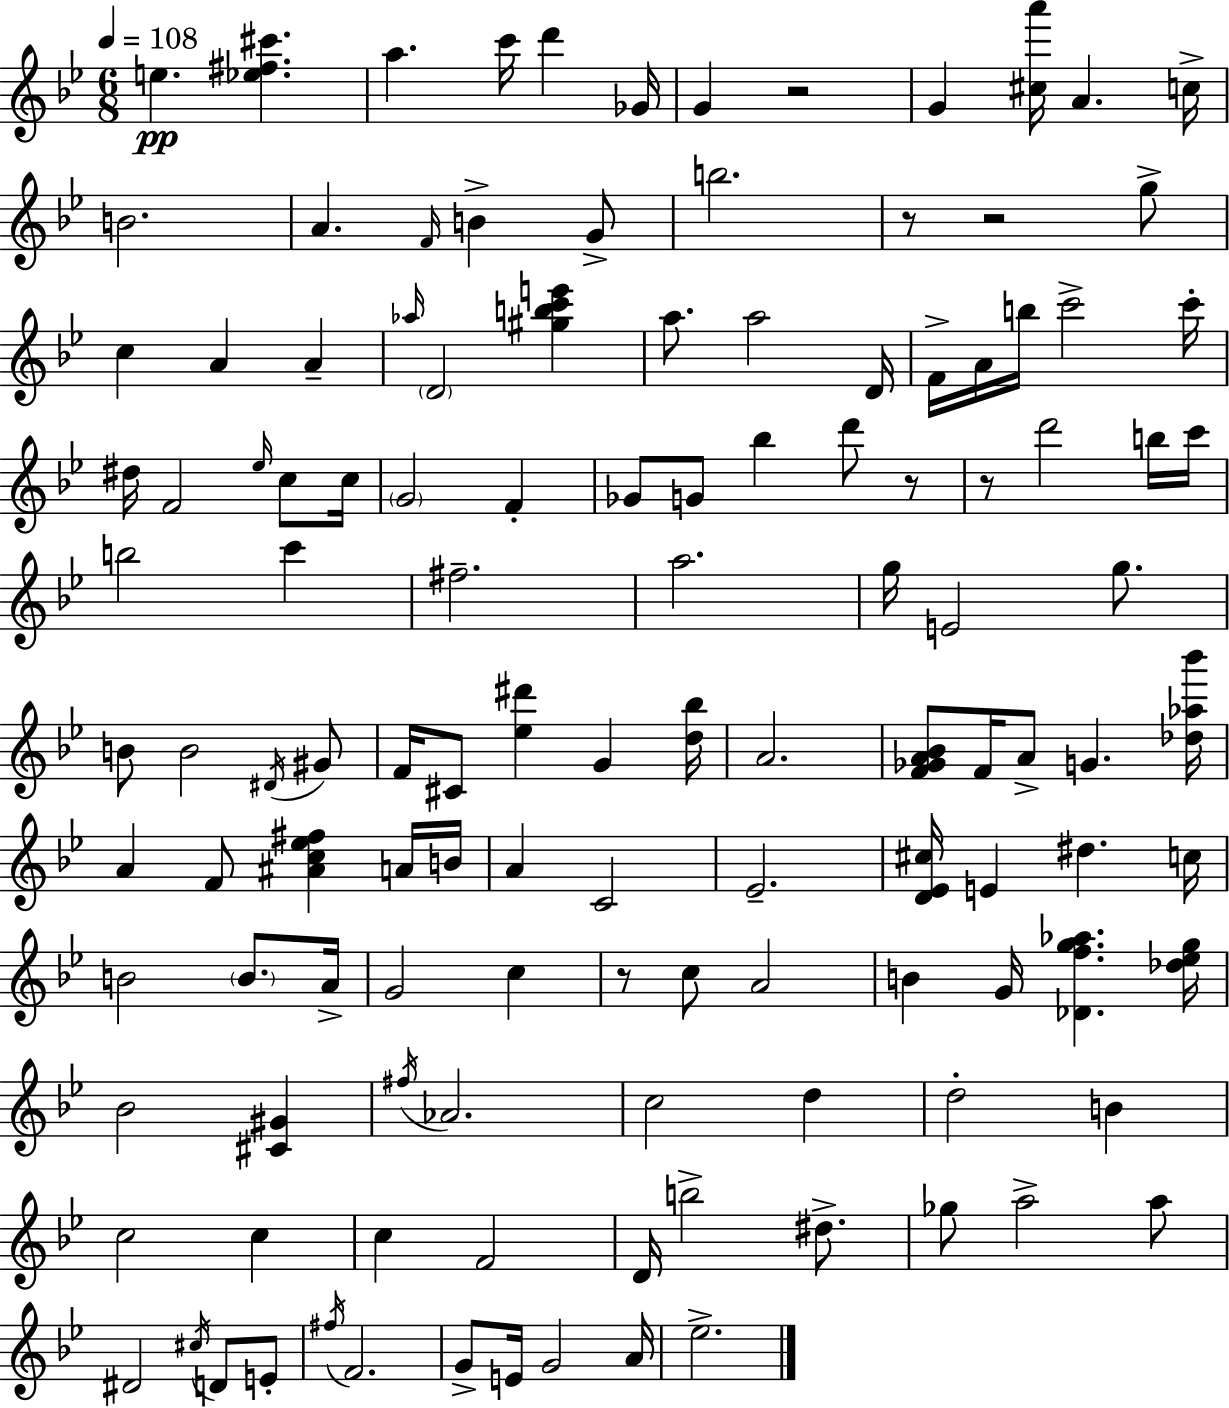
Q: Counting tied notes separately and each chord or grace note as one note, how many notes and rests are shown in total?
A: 126